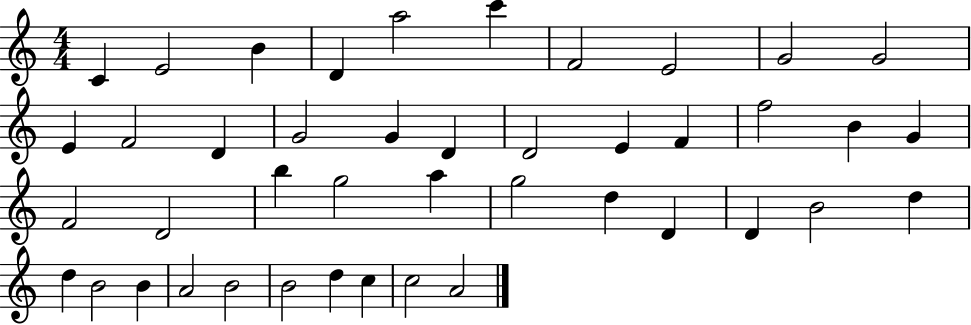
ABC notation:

X:1
T:
M:4/4
L:1/8
K:C
C2 E4 B2 | D2 a4 c'2 | F4 E4 | G4 G4 |
E2 F4 D2 | G4 G2 D2 | D4 E2 F2 | f4 B2 G2 |
F4 D4 | b2 g4 a2 | g4 d2 D2 | D2 B4 d2 |
d2 B4 B2 | A4 B4 | B4 d2 c2 | c4 A4 |]